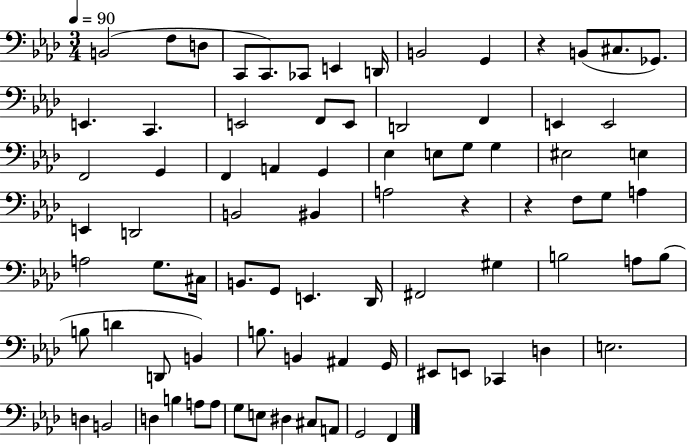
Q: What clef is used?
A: bass